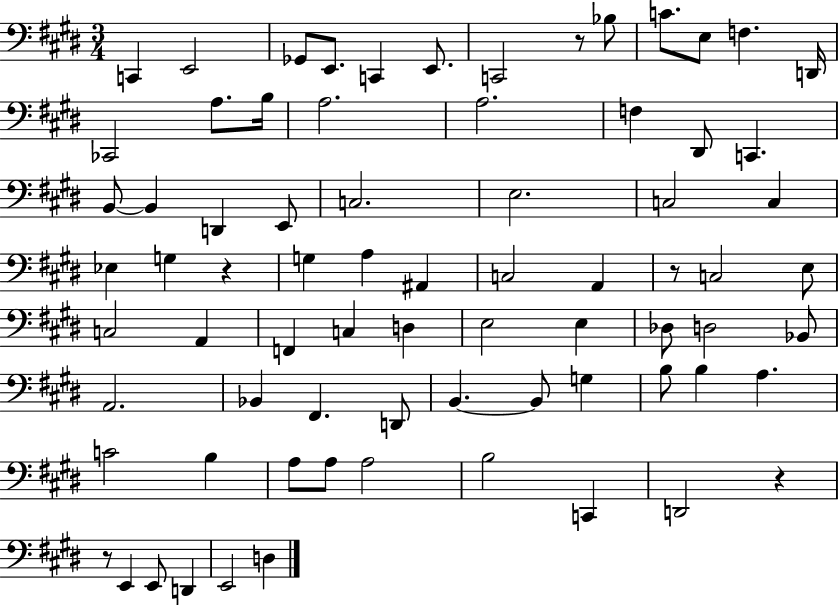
{
  \clef bass
  \numericTimeSignature
  \time 3/4
  \key e \major
  c,4 e,2 | ges,8 e,8. c,4 e,8. | c,2 r8 bes8 | c'8. e8 f4. d,16 | \break ces,2 a8. b16 | a2. | a2. | f4 dis,8 c,4. | \break b,8~ b,4 d,4 e,8 | c2. | e2. | c2 c4 | \break ees4 g4 r4 | g4 a4 ais,4 | c2 a,4 | r8 c2 e8 | \break c2 a,4 | f,4 c4 d4 | e2 e4 | des8 d2 bes,8 | \break a,2. | bes,4 fis,4. d,8 | b,4.~ b,8 g4 | b8 b4 a4. | \break c'2 b4 | a8 a8 a2 | b2 c,4 | d,2 r4 | \break r8 e,4 e,8 d,4 | e,2 d4 | \bar "|."
}